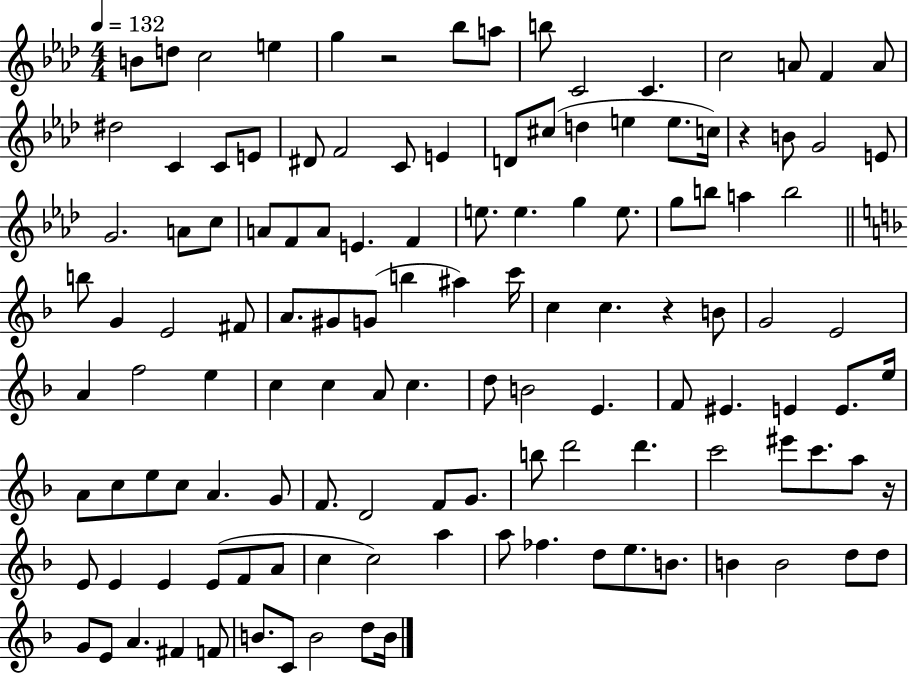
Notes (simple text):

B4/e D5/e C5/h E5/q G5/q R/h Bb5/e A5/e B5/e C4/h C4/q. C5/h A4/e F4/q A4/e D#5/h C4/q C4/e E4/e D#4/e F4/h C4/e E4/q D4/e C#5/e D5/q E5/q E5/e. C5/s R/q B4/e G4/h E4/e G4/h. A4/e C5/e A4/e F4/e A4/e E4/q. F4/q E5/e. E5/q. G5/q E5/e. G5/e B5/e A5/q B5/h B5/e G4/q E4/h F#4/e A4/e. G#4/e G4/e B5/q A#5/q C6/s C5/q C5/q. R/q B4/e G4/h E4/h A4/q F5/h E5/q C5/q C5/q A4/e C5/q. D5/e B4/h E4/q. F4/e E#4/q. E4/q E4/e. E5/s A4/e C5/e E5/e C5/e A4/q. G4/e F4/e. D4/h F4/e G4/e. B5/e D6/h D6/q. C6/h E#6/e C6/e. A5/e R/s E4/e E4/q E4/q E4/e F4/e A4/e C5/q C5/h A5/q A5/e Fb5/q. D5/e E5/e. B4/e. B4/q B4/h D5/e D5/e G4/e E4/e A4/q. F#4/q F4/e B4/e. C4/e B4/h D5/e B4/s